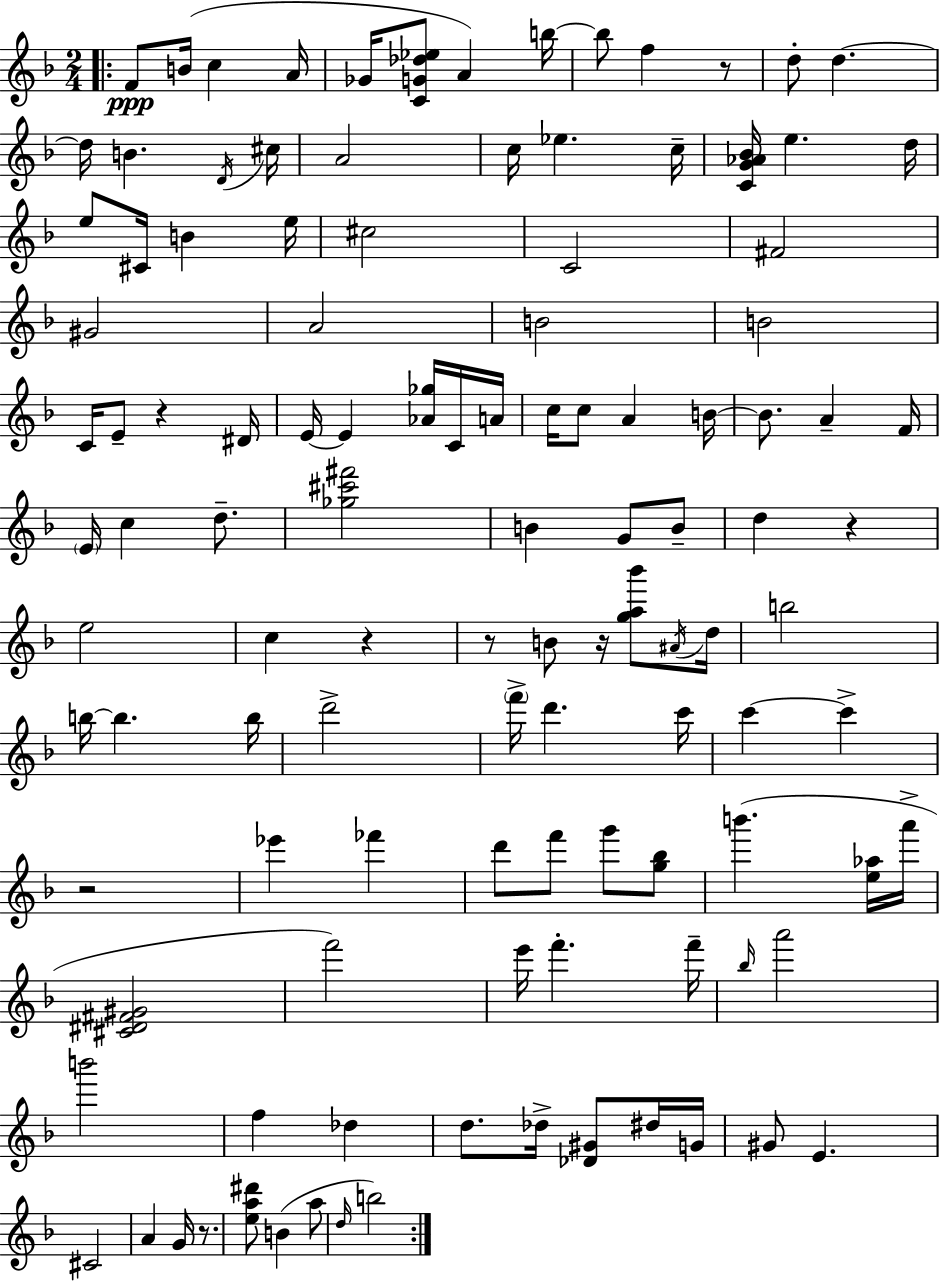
F4/e B4/s C5/q A4/s Gb4/s [C4,G4,Db5,Eb5]/e A4/q B5/s B5/e F5/q R/e D5/e D5/q. D5/s B4/q. {D4/s} C#5/s A4/h C5/s Eb5/q. C5/s [C4,G4,Ab4,Bb4]/s E5/q. D5/s E5/e C#4/s B4/q E5/s C#5/h C4/h F#4/h G#4/h A4/h B4/h B4/h C4/s E4/e R/q D#4/s E4/s E4/q [Ab4,Gb5]/s C4/s A4/s C5/s C5/e A4/q B4/s B4/e. A4/q F4/s E4/s C5/q D5/e. [Gb5,C#6,F#6]/h B4/q G4/e B4/e D5/q R/q E5/h C5/q R/q R/e B4/e R/s [G5,A5,Bb6]/e {A#4/s} D5/s B5/h B5/s B5/q. B5/s D6/h F6/s D6/q. C6/s C6/q C6/q R/h Eb6/q Fb6/q D6/e F6/e G6/e [G5,Bb5]/e B6/q. [E5,Ab5]/s A6/s [C#4,D#4,F#4,G#4]/h F6/h E6/s F6/q. F6/s {Bb5/s} A6/h B6/h F5/q Db5/q D5/e. Db5/s [Db4,G#4]/e D#5/s G4/s G#4/e E4/q. C#4/h A4/q G4/s R/e. [E5,A5,D#6]/e B4/q A5/e {D5/s} B5/h